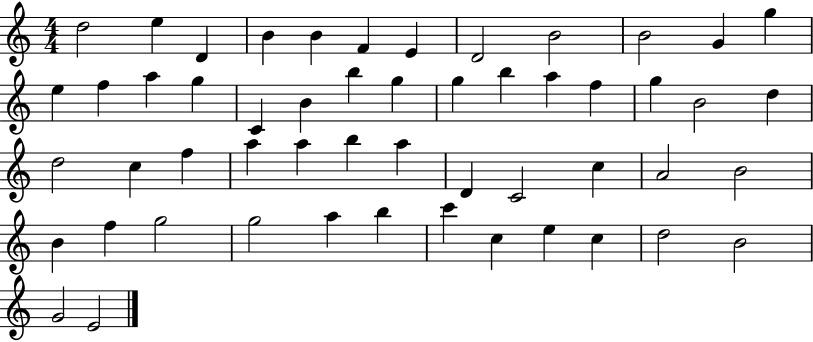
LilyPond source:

{
  \clef treble
  \numericTimeSignature
  \time 4/4
  \key c \major
  d''2 e''4 d'4 | b'4 b'4 f'4 e'4 | d'2 b'2 | b'2 g'4 g''4 | \break e''4 f''4 a''4 g''4 | c'4 b'4 b''4 g''4 | g''4 b''4 a''4 f''4 | g''4 b'2 d''4 | \break d''2 c''4 f''4 | a''4 a''4 b''4 a''4 | d'4 c'2 c''4 | a'2 b'2 | \break b'4 f''4 g''2 | g''2 a''4 b''4 | c'''4 c''4 e''4 c''4 | d''2 b'2 | \break g'2 e'2 | \bar "|."
}